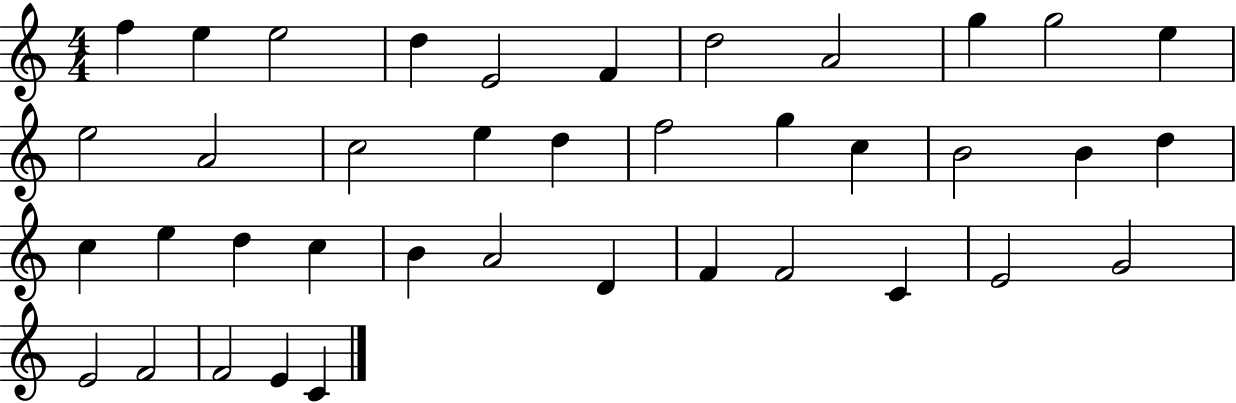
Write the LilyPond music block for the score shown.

{
  \clef treble
  \numericTimeSignature
  \time 4/4
  \key c \major
  f''4 e''4 e''2 | d''4 e'2 f'4 | d''2 a'2 | g''4 g''2 e''4 | \break e''2 a'2 | c''2 e''4 d''4 | f''2 g''4 c''4 | b'2 b'4 d''4 | \break c''4 e''4 d''4 c''4 | b'4 a'2 d'4 | f'4 f'2 c'4 | e'2 g'2 | \break e'2 f'2 | f'2 e'4 c'4 | \bar "|."
}